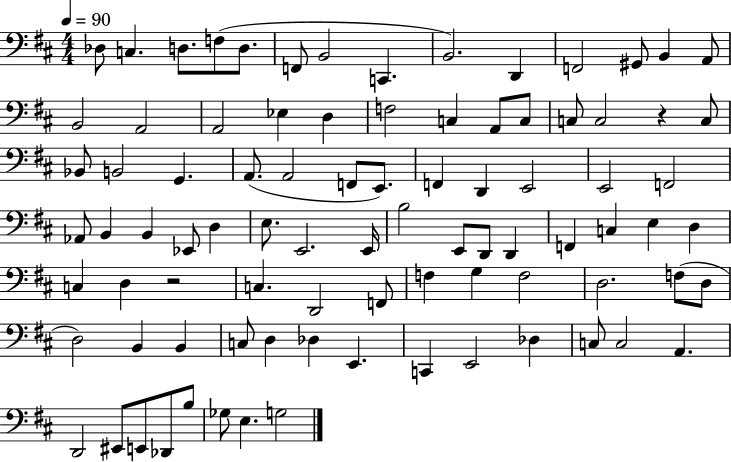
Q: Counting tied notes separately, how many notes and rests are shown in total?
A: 88